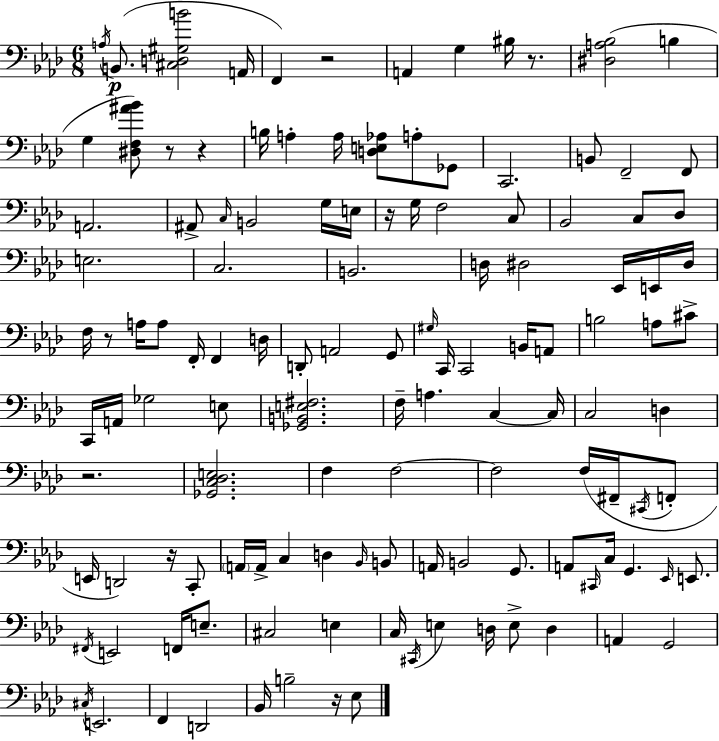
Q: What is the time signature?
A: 6/8